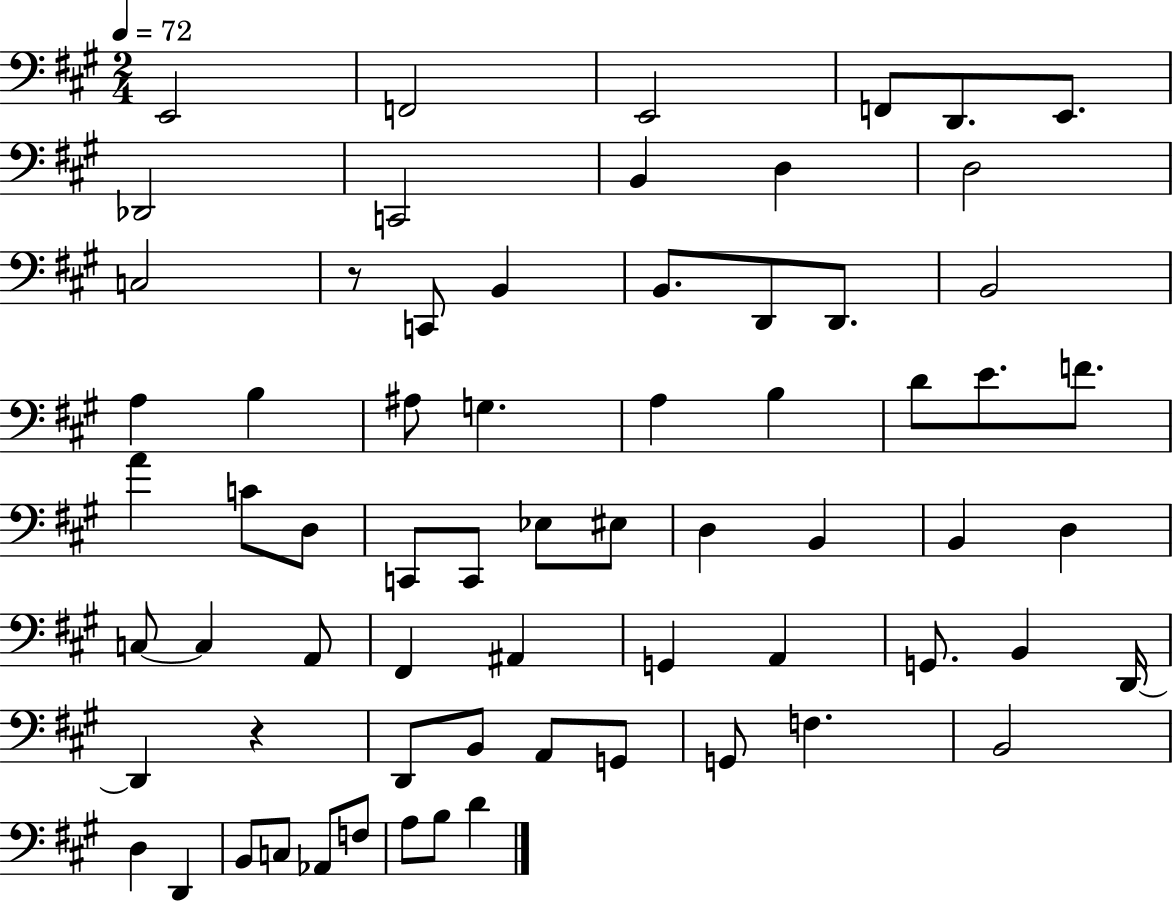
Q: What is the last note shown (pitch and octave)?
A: D4